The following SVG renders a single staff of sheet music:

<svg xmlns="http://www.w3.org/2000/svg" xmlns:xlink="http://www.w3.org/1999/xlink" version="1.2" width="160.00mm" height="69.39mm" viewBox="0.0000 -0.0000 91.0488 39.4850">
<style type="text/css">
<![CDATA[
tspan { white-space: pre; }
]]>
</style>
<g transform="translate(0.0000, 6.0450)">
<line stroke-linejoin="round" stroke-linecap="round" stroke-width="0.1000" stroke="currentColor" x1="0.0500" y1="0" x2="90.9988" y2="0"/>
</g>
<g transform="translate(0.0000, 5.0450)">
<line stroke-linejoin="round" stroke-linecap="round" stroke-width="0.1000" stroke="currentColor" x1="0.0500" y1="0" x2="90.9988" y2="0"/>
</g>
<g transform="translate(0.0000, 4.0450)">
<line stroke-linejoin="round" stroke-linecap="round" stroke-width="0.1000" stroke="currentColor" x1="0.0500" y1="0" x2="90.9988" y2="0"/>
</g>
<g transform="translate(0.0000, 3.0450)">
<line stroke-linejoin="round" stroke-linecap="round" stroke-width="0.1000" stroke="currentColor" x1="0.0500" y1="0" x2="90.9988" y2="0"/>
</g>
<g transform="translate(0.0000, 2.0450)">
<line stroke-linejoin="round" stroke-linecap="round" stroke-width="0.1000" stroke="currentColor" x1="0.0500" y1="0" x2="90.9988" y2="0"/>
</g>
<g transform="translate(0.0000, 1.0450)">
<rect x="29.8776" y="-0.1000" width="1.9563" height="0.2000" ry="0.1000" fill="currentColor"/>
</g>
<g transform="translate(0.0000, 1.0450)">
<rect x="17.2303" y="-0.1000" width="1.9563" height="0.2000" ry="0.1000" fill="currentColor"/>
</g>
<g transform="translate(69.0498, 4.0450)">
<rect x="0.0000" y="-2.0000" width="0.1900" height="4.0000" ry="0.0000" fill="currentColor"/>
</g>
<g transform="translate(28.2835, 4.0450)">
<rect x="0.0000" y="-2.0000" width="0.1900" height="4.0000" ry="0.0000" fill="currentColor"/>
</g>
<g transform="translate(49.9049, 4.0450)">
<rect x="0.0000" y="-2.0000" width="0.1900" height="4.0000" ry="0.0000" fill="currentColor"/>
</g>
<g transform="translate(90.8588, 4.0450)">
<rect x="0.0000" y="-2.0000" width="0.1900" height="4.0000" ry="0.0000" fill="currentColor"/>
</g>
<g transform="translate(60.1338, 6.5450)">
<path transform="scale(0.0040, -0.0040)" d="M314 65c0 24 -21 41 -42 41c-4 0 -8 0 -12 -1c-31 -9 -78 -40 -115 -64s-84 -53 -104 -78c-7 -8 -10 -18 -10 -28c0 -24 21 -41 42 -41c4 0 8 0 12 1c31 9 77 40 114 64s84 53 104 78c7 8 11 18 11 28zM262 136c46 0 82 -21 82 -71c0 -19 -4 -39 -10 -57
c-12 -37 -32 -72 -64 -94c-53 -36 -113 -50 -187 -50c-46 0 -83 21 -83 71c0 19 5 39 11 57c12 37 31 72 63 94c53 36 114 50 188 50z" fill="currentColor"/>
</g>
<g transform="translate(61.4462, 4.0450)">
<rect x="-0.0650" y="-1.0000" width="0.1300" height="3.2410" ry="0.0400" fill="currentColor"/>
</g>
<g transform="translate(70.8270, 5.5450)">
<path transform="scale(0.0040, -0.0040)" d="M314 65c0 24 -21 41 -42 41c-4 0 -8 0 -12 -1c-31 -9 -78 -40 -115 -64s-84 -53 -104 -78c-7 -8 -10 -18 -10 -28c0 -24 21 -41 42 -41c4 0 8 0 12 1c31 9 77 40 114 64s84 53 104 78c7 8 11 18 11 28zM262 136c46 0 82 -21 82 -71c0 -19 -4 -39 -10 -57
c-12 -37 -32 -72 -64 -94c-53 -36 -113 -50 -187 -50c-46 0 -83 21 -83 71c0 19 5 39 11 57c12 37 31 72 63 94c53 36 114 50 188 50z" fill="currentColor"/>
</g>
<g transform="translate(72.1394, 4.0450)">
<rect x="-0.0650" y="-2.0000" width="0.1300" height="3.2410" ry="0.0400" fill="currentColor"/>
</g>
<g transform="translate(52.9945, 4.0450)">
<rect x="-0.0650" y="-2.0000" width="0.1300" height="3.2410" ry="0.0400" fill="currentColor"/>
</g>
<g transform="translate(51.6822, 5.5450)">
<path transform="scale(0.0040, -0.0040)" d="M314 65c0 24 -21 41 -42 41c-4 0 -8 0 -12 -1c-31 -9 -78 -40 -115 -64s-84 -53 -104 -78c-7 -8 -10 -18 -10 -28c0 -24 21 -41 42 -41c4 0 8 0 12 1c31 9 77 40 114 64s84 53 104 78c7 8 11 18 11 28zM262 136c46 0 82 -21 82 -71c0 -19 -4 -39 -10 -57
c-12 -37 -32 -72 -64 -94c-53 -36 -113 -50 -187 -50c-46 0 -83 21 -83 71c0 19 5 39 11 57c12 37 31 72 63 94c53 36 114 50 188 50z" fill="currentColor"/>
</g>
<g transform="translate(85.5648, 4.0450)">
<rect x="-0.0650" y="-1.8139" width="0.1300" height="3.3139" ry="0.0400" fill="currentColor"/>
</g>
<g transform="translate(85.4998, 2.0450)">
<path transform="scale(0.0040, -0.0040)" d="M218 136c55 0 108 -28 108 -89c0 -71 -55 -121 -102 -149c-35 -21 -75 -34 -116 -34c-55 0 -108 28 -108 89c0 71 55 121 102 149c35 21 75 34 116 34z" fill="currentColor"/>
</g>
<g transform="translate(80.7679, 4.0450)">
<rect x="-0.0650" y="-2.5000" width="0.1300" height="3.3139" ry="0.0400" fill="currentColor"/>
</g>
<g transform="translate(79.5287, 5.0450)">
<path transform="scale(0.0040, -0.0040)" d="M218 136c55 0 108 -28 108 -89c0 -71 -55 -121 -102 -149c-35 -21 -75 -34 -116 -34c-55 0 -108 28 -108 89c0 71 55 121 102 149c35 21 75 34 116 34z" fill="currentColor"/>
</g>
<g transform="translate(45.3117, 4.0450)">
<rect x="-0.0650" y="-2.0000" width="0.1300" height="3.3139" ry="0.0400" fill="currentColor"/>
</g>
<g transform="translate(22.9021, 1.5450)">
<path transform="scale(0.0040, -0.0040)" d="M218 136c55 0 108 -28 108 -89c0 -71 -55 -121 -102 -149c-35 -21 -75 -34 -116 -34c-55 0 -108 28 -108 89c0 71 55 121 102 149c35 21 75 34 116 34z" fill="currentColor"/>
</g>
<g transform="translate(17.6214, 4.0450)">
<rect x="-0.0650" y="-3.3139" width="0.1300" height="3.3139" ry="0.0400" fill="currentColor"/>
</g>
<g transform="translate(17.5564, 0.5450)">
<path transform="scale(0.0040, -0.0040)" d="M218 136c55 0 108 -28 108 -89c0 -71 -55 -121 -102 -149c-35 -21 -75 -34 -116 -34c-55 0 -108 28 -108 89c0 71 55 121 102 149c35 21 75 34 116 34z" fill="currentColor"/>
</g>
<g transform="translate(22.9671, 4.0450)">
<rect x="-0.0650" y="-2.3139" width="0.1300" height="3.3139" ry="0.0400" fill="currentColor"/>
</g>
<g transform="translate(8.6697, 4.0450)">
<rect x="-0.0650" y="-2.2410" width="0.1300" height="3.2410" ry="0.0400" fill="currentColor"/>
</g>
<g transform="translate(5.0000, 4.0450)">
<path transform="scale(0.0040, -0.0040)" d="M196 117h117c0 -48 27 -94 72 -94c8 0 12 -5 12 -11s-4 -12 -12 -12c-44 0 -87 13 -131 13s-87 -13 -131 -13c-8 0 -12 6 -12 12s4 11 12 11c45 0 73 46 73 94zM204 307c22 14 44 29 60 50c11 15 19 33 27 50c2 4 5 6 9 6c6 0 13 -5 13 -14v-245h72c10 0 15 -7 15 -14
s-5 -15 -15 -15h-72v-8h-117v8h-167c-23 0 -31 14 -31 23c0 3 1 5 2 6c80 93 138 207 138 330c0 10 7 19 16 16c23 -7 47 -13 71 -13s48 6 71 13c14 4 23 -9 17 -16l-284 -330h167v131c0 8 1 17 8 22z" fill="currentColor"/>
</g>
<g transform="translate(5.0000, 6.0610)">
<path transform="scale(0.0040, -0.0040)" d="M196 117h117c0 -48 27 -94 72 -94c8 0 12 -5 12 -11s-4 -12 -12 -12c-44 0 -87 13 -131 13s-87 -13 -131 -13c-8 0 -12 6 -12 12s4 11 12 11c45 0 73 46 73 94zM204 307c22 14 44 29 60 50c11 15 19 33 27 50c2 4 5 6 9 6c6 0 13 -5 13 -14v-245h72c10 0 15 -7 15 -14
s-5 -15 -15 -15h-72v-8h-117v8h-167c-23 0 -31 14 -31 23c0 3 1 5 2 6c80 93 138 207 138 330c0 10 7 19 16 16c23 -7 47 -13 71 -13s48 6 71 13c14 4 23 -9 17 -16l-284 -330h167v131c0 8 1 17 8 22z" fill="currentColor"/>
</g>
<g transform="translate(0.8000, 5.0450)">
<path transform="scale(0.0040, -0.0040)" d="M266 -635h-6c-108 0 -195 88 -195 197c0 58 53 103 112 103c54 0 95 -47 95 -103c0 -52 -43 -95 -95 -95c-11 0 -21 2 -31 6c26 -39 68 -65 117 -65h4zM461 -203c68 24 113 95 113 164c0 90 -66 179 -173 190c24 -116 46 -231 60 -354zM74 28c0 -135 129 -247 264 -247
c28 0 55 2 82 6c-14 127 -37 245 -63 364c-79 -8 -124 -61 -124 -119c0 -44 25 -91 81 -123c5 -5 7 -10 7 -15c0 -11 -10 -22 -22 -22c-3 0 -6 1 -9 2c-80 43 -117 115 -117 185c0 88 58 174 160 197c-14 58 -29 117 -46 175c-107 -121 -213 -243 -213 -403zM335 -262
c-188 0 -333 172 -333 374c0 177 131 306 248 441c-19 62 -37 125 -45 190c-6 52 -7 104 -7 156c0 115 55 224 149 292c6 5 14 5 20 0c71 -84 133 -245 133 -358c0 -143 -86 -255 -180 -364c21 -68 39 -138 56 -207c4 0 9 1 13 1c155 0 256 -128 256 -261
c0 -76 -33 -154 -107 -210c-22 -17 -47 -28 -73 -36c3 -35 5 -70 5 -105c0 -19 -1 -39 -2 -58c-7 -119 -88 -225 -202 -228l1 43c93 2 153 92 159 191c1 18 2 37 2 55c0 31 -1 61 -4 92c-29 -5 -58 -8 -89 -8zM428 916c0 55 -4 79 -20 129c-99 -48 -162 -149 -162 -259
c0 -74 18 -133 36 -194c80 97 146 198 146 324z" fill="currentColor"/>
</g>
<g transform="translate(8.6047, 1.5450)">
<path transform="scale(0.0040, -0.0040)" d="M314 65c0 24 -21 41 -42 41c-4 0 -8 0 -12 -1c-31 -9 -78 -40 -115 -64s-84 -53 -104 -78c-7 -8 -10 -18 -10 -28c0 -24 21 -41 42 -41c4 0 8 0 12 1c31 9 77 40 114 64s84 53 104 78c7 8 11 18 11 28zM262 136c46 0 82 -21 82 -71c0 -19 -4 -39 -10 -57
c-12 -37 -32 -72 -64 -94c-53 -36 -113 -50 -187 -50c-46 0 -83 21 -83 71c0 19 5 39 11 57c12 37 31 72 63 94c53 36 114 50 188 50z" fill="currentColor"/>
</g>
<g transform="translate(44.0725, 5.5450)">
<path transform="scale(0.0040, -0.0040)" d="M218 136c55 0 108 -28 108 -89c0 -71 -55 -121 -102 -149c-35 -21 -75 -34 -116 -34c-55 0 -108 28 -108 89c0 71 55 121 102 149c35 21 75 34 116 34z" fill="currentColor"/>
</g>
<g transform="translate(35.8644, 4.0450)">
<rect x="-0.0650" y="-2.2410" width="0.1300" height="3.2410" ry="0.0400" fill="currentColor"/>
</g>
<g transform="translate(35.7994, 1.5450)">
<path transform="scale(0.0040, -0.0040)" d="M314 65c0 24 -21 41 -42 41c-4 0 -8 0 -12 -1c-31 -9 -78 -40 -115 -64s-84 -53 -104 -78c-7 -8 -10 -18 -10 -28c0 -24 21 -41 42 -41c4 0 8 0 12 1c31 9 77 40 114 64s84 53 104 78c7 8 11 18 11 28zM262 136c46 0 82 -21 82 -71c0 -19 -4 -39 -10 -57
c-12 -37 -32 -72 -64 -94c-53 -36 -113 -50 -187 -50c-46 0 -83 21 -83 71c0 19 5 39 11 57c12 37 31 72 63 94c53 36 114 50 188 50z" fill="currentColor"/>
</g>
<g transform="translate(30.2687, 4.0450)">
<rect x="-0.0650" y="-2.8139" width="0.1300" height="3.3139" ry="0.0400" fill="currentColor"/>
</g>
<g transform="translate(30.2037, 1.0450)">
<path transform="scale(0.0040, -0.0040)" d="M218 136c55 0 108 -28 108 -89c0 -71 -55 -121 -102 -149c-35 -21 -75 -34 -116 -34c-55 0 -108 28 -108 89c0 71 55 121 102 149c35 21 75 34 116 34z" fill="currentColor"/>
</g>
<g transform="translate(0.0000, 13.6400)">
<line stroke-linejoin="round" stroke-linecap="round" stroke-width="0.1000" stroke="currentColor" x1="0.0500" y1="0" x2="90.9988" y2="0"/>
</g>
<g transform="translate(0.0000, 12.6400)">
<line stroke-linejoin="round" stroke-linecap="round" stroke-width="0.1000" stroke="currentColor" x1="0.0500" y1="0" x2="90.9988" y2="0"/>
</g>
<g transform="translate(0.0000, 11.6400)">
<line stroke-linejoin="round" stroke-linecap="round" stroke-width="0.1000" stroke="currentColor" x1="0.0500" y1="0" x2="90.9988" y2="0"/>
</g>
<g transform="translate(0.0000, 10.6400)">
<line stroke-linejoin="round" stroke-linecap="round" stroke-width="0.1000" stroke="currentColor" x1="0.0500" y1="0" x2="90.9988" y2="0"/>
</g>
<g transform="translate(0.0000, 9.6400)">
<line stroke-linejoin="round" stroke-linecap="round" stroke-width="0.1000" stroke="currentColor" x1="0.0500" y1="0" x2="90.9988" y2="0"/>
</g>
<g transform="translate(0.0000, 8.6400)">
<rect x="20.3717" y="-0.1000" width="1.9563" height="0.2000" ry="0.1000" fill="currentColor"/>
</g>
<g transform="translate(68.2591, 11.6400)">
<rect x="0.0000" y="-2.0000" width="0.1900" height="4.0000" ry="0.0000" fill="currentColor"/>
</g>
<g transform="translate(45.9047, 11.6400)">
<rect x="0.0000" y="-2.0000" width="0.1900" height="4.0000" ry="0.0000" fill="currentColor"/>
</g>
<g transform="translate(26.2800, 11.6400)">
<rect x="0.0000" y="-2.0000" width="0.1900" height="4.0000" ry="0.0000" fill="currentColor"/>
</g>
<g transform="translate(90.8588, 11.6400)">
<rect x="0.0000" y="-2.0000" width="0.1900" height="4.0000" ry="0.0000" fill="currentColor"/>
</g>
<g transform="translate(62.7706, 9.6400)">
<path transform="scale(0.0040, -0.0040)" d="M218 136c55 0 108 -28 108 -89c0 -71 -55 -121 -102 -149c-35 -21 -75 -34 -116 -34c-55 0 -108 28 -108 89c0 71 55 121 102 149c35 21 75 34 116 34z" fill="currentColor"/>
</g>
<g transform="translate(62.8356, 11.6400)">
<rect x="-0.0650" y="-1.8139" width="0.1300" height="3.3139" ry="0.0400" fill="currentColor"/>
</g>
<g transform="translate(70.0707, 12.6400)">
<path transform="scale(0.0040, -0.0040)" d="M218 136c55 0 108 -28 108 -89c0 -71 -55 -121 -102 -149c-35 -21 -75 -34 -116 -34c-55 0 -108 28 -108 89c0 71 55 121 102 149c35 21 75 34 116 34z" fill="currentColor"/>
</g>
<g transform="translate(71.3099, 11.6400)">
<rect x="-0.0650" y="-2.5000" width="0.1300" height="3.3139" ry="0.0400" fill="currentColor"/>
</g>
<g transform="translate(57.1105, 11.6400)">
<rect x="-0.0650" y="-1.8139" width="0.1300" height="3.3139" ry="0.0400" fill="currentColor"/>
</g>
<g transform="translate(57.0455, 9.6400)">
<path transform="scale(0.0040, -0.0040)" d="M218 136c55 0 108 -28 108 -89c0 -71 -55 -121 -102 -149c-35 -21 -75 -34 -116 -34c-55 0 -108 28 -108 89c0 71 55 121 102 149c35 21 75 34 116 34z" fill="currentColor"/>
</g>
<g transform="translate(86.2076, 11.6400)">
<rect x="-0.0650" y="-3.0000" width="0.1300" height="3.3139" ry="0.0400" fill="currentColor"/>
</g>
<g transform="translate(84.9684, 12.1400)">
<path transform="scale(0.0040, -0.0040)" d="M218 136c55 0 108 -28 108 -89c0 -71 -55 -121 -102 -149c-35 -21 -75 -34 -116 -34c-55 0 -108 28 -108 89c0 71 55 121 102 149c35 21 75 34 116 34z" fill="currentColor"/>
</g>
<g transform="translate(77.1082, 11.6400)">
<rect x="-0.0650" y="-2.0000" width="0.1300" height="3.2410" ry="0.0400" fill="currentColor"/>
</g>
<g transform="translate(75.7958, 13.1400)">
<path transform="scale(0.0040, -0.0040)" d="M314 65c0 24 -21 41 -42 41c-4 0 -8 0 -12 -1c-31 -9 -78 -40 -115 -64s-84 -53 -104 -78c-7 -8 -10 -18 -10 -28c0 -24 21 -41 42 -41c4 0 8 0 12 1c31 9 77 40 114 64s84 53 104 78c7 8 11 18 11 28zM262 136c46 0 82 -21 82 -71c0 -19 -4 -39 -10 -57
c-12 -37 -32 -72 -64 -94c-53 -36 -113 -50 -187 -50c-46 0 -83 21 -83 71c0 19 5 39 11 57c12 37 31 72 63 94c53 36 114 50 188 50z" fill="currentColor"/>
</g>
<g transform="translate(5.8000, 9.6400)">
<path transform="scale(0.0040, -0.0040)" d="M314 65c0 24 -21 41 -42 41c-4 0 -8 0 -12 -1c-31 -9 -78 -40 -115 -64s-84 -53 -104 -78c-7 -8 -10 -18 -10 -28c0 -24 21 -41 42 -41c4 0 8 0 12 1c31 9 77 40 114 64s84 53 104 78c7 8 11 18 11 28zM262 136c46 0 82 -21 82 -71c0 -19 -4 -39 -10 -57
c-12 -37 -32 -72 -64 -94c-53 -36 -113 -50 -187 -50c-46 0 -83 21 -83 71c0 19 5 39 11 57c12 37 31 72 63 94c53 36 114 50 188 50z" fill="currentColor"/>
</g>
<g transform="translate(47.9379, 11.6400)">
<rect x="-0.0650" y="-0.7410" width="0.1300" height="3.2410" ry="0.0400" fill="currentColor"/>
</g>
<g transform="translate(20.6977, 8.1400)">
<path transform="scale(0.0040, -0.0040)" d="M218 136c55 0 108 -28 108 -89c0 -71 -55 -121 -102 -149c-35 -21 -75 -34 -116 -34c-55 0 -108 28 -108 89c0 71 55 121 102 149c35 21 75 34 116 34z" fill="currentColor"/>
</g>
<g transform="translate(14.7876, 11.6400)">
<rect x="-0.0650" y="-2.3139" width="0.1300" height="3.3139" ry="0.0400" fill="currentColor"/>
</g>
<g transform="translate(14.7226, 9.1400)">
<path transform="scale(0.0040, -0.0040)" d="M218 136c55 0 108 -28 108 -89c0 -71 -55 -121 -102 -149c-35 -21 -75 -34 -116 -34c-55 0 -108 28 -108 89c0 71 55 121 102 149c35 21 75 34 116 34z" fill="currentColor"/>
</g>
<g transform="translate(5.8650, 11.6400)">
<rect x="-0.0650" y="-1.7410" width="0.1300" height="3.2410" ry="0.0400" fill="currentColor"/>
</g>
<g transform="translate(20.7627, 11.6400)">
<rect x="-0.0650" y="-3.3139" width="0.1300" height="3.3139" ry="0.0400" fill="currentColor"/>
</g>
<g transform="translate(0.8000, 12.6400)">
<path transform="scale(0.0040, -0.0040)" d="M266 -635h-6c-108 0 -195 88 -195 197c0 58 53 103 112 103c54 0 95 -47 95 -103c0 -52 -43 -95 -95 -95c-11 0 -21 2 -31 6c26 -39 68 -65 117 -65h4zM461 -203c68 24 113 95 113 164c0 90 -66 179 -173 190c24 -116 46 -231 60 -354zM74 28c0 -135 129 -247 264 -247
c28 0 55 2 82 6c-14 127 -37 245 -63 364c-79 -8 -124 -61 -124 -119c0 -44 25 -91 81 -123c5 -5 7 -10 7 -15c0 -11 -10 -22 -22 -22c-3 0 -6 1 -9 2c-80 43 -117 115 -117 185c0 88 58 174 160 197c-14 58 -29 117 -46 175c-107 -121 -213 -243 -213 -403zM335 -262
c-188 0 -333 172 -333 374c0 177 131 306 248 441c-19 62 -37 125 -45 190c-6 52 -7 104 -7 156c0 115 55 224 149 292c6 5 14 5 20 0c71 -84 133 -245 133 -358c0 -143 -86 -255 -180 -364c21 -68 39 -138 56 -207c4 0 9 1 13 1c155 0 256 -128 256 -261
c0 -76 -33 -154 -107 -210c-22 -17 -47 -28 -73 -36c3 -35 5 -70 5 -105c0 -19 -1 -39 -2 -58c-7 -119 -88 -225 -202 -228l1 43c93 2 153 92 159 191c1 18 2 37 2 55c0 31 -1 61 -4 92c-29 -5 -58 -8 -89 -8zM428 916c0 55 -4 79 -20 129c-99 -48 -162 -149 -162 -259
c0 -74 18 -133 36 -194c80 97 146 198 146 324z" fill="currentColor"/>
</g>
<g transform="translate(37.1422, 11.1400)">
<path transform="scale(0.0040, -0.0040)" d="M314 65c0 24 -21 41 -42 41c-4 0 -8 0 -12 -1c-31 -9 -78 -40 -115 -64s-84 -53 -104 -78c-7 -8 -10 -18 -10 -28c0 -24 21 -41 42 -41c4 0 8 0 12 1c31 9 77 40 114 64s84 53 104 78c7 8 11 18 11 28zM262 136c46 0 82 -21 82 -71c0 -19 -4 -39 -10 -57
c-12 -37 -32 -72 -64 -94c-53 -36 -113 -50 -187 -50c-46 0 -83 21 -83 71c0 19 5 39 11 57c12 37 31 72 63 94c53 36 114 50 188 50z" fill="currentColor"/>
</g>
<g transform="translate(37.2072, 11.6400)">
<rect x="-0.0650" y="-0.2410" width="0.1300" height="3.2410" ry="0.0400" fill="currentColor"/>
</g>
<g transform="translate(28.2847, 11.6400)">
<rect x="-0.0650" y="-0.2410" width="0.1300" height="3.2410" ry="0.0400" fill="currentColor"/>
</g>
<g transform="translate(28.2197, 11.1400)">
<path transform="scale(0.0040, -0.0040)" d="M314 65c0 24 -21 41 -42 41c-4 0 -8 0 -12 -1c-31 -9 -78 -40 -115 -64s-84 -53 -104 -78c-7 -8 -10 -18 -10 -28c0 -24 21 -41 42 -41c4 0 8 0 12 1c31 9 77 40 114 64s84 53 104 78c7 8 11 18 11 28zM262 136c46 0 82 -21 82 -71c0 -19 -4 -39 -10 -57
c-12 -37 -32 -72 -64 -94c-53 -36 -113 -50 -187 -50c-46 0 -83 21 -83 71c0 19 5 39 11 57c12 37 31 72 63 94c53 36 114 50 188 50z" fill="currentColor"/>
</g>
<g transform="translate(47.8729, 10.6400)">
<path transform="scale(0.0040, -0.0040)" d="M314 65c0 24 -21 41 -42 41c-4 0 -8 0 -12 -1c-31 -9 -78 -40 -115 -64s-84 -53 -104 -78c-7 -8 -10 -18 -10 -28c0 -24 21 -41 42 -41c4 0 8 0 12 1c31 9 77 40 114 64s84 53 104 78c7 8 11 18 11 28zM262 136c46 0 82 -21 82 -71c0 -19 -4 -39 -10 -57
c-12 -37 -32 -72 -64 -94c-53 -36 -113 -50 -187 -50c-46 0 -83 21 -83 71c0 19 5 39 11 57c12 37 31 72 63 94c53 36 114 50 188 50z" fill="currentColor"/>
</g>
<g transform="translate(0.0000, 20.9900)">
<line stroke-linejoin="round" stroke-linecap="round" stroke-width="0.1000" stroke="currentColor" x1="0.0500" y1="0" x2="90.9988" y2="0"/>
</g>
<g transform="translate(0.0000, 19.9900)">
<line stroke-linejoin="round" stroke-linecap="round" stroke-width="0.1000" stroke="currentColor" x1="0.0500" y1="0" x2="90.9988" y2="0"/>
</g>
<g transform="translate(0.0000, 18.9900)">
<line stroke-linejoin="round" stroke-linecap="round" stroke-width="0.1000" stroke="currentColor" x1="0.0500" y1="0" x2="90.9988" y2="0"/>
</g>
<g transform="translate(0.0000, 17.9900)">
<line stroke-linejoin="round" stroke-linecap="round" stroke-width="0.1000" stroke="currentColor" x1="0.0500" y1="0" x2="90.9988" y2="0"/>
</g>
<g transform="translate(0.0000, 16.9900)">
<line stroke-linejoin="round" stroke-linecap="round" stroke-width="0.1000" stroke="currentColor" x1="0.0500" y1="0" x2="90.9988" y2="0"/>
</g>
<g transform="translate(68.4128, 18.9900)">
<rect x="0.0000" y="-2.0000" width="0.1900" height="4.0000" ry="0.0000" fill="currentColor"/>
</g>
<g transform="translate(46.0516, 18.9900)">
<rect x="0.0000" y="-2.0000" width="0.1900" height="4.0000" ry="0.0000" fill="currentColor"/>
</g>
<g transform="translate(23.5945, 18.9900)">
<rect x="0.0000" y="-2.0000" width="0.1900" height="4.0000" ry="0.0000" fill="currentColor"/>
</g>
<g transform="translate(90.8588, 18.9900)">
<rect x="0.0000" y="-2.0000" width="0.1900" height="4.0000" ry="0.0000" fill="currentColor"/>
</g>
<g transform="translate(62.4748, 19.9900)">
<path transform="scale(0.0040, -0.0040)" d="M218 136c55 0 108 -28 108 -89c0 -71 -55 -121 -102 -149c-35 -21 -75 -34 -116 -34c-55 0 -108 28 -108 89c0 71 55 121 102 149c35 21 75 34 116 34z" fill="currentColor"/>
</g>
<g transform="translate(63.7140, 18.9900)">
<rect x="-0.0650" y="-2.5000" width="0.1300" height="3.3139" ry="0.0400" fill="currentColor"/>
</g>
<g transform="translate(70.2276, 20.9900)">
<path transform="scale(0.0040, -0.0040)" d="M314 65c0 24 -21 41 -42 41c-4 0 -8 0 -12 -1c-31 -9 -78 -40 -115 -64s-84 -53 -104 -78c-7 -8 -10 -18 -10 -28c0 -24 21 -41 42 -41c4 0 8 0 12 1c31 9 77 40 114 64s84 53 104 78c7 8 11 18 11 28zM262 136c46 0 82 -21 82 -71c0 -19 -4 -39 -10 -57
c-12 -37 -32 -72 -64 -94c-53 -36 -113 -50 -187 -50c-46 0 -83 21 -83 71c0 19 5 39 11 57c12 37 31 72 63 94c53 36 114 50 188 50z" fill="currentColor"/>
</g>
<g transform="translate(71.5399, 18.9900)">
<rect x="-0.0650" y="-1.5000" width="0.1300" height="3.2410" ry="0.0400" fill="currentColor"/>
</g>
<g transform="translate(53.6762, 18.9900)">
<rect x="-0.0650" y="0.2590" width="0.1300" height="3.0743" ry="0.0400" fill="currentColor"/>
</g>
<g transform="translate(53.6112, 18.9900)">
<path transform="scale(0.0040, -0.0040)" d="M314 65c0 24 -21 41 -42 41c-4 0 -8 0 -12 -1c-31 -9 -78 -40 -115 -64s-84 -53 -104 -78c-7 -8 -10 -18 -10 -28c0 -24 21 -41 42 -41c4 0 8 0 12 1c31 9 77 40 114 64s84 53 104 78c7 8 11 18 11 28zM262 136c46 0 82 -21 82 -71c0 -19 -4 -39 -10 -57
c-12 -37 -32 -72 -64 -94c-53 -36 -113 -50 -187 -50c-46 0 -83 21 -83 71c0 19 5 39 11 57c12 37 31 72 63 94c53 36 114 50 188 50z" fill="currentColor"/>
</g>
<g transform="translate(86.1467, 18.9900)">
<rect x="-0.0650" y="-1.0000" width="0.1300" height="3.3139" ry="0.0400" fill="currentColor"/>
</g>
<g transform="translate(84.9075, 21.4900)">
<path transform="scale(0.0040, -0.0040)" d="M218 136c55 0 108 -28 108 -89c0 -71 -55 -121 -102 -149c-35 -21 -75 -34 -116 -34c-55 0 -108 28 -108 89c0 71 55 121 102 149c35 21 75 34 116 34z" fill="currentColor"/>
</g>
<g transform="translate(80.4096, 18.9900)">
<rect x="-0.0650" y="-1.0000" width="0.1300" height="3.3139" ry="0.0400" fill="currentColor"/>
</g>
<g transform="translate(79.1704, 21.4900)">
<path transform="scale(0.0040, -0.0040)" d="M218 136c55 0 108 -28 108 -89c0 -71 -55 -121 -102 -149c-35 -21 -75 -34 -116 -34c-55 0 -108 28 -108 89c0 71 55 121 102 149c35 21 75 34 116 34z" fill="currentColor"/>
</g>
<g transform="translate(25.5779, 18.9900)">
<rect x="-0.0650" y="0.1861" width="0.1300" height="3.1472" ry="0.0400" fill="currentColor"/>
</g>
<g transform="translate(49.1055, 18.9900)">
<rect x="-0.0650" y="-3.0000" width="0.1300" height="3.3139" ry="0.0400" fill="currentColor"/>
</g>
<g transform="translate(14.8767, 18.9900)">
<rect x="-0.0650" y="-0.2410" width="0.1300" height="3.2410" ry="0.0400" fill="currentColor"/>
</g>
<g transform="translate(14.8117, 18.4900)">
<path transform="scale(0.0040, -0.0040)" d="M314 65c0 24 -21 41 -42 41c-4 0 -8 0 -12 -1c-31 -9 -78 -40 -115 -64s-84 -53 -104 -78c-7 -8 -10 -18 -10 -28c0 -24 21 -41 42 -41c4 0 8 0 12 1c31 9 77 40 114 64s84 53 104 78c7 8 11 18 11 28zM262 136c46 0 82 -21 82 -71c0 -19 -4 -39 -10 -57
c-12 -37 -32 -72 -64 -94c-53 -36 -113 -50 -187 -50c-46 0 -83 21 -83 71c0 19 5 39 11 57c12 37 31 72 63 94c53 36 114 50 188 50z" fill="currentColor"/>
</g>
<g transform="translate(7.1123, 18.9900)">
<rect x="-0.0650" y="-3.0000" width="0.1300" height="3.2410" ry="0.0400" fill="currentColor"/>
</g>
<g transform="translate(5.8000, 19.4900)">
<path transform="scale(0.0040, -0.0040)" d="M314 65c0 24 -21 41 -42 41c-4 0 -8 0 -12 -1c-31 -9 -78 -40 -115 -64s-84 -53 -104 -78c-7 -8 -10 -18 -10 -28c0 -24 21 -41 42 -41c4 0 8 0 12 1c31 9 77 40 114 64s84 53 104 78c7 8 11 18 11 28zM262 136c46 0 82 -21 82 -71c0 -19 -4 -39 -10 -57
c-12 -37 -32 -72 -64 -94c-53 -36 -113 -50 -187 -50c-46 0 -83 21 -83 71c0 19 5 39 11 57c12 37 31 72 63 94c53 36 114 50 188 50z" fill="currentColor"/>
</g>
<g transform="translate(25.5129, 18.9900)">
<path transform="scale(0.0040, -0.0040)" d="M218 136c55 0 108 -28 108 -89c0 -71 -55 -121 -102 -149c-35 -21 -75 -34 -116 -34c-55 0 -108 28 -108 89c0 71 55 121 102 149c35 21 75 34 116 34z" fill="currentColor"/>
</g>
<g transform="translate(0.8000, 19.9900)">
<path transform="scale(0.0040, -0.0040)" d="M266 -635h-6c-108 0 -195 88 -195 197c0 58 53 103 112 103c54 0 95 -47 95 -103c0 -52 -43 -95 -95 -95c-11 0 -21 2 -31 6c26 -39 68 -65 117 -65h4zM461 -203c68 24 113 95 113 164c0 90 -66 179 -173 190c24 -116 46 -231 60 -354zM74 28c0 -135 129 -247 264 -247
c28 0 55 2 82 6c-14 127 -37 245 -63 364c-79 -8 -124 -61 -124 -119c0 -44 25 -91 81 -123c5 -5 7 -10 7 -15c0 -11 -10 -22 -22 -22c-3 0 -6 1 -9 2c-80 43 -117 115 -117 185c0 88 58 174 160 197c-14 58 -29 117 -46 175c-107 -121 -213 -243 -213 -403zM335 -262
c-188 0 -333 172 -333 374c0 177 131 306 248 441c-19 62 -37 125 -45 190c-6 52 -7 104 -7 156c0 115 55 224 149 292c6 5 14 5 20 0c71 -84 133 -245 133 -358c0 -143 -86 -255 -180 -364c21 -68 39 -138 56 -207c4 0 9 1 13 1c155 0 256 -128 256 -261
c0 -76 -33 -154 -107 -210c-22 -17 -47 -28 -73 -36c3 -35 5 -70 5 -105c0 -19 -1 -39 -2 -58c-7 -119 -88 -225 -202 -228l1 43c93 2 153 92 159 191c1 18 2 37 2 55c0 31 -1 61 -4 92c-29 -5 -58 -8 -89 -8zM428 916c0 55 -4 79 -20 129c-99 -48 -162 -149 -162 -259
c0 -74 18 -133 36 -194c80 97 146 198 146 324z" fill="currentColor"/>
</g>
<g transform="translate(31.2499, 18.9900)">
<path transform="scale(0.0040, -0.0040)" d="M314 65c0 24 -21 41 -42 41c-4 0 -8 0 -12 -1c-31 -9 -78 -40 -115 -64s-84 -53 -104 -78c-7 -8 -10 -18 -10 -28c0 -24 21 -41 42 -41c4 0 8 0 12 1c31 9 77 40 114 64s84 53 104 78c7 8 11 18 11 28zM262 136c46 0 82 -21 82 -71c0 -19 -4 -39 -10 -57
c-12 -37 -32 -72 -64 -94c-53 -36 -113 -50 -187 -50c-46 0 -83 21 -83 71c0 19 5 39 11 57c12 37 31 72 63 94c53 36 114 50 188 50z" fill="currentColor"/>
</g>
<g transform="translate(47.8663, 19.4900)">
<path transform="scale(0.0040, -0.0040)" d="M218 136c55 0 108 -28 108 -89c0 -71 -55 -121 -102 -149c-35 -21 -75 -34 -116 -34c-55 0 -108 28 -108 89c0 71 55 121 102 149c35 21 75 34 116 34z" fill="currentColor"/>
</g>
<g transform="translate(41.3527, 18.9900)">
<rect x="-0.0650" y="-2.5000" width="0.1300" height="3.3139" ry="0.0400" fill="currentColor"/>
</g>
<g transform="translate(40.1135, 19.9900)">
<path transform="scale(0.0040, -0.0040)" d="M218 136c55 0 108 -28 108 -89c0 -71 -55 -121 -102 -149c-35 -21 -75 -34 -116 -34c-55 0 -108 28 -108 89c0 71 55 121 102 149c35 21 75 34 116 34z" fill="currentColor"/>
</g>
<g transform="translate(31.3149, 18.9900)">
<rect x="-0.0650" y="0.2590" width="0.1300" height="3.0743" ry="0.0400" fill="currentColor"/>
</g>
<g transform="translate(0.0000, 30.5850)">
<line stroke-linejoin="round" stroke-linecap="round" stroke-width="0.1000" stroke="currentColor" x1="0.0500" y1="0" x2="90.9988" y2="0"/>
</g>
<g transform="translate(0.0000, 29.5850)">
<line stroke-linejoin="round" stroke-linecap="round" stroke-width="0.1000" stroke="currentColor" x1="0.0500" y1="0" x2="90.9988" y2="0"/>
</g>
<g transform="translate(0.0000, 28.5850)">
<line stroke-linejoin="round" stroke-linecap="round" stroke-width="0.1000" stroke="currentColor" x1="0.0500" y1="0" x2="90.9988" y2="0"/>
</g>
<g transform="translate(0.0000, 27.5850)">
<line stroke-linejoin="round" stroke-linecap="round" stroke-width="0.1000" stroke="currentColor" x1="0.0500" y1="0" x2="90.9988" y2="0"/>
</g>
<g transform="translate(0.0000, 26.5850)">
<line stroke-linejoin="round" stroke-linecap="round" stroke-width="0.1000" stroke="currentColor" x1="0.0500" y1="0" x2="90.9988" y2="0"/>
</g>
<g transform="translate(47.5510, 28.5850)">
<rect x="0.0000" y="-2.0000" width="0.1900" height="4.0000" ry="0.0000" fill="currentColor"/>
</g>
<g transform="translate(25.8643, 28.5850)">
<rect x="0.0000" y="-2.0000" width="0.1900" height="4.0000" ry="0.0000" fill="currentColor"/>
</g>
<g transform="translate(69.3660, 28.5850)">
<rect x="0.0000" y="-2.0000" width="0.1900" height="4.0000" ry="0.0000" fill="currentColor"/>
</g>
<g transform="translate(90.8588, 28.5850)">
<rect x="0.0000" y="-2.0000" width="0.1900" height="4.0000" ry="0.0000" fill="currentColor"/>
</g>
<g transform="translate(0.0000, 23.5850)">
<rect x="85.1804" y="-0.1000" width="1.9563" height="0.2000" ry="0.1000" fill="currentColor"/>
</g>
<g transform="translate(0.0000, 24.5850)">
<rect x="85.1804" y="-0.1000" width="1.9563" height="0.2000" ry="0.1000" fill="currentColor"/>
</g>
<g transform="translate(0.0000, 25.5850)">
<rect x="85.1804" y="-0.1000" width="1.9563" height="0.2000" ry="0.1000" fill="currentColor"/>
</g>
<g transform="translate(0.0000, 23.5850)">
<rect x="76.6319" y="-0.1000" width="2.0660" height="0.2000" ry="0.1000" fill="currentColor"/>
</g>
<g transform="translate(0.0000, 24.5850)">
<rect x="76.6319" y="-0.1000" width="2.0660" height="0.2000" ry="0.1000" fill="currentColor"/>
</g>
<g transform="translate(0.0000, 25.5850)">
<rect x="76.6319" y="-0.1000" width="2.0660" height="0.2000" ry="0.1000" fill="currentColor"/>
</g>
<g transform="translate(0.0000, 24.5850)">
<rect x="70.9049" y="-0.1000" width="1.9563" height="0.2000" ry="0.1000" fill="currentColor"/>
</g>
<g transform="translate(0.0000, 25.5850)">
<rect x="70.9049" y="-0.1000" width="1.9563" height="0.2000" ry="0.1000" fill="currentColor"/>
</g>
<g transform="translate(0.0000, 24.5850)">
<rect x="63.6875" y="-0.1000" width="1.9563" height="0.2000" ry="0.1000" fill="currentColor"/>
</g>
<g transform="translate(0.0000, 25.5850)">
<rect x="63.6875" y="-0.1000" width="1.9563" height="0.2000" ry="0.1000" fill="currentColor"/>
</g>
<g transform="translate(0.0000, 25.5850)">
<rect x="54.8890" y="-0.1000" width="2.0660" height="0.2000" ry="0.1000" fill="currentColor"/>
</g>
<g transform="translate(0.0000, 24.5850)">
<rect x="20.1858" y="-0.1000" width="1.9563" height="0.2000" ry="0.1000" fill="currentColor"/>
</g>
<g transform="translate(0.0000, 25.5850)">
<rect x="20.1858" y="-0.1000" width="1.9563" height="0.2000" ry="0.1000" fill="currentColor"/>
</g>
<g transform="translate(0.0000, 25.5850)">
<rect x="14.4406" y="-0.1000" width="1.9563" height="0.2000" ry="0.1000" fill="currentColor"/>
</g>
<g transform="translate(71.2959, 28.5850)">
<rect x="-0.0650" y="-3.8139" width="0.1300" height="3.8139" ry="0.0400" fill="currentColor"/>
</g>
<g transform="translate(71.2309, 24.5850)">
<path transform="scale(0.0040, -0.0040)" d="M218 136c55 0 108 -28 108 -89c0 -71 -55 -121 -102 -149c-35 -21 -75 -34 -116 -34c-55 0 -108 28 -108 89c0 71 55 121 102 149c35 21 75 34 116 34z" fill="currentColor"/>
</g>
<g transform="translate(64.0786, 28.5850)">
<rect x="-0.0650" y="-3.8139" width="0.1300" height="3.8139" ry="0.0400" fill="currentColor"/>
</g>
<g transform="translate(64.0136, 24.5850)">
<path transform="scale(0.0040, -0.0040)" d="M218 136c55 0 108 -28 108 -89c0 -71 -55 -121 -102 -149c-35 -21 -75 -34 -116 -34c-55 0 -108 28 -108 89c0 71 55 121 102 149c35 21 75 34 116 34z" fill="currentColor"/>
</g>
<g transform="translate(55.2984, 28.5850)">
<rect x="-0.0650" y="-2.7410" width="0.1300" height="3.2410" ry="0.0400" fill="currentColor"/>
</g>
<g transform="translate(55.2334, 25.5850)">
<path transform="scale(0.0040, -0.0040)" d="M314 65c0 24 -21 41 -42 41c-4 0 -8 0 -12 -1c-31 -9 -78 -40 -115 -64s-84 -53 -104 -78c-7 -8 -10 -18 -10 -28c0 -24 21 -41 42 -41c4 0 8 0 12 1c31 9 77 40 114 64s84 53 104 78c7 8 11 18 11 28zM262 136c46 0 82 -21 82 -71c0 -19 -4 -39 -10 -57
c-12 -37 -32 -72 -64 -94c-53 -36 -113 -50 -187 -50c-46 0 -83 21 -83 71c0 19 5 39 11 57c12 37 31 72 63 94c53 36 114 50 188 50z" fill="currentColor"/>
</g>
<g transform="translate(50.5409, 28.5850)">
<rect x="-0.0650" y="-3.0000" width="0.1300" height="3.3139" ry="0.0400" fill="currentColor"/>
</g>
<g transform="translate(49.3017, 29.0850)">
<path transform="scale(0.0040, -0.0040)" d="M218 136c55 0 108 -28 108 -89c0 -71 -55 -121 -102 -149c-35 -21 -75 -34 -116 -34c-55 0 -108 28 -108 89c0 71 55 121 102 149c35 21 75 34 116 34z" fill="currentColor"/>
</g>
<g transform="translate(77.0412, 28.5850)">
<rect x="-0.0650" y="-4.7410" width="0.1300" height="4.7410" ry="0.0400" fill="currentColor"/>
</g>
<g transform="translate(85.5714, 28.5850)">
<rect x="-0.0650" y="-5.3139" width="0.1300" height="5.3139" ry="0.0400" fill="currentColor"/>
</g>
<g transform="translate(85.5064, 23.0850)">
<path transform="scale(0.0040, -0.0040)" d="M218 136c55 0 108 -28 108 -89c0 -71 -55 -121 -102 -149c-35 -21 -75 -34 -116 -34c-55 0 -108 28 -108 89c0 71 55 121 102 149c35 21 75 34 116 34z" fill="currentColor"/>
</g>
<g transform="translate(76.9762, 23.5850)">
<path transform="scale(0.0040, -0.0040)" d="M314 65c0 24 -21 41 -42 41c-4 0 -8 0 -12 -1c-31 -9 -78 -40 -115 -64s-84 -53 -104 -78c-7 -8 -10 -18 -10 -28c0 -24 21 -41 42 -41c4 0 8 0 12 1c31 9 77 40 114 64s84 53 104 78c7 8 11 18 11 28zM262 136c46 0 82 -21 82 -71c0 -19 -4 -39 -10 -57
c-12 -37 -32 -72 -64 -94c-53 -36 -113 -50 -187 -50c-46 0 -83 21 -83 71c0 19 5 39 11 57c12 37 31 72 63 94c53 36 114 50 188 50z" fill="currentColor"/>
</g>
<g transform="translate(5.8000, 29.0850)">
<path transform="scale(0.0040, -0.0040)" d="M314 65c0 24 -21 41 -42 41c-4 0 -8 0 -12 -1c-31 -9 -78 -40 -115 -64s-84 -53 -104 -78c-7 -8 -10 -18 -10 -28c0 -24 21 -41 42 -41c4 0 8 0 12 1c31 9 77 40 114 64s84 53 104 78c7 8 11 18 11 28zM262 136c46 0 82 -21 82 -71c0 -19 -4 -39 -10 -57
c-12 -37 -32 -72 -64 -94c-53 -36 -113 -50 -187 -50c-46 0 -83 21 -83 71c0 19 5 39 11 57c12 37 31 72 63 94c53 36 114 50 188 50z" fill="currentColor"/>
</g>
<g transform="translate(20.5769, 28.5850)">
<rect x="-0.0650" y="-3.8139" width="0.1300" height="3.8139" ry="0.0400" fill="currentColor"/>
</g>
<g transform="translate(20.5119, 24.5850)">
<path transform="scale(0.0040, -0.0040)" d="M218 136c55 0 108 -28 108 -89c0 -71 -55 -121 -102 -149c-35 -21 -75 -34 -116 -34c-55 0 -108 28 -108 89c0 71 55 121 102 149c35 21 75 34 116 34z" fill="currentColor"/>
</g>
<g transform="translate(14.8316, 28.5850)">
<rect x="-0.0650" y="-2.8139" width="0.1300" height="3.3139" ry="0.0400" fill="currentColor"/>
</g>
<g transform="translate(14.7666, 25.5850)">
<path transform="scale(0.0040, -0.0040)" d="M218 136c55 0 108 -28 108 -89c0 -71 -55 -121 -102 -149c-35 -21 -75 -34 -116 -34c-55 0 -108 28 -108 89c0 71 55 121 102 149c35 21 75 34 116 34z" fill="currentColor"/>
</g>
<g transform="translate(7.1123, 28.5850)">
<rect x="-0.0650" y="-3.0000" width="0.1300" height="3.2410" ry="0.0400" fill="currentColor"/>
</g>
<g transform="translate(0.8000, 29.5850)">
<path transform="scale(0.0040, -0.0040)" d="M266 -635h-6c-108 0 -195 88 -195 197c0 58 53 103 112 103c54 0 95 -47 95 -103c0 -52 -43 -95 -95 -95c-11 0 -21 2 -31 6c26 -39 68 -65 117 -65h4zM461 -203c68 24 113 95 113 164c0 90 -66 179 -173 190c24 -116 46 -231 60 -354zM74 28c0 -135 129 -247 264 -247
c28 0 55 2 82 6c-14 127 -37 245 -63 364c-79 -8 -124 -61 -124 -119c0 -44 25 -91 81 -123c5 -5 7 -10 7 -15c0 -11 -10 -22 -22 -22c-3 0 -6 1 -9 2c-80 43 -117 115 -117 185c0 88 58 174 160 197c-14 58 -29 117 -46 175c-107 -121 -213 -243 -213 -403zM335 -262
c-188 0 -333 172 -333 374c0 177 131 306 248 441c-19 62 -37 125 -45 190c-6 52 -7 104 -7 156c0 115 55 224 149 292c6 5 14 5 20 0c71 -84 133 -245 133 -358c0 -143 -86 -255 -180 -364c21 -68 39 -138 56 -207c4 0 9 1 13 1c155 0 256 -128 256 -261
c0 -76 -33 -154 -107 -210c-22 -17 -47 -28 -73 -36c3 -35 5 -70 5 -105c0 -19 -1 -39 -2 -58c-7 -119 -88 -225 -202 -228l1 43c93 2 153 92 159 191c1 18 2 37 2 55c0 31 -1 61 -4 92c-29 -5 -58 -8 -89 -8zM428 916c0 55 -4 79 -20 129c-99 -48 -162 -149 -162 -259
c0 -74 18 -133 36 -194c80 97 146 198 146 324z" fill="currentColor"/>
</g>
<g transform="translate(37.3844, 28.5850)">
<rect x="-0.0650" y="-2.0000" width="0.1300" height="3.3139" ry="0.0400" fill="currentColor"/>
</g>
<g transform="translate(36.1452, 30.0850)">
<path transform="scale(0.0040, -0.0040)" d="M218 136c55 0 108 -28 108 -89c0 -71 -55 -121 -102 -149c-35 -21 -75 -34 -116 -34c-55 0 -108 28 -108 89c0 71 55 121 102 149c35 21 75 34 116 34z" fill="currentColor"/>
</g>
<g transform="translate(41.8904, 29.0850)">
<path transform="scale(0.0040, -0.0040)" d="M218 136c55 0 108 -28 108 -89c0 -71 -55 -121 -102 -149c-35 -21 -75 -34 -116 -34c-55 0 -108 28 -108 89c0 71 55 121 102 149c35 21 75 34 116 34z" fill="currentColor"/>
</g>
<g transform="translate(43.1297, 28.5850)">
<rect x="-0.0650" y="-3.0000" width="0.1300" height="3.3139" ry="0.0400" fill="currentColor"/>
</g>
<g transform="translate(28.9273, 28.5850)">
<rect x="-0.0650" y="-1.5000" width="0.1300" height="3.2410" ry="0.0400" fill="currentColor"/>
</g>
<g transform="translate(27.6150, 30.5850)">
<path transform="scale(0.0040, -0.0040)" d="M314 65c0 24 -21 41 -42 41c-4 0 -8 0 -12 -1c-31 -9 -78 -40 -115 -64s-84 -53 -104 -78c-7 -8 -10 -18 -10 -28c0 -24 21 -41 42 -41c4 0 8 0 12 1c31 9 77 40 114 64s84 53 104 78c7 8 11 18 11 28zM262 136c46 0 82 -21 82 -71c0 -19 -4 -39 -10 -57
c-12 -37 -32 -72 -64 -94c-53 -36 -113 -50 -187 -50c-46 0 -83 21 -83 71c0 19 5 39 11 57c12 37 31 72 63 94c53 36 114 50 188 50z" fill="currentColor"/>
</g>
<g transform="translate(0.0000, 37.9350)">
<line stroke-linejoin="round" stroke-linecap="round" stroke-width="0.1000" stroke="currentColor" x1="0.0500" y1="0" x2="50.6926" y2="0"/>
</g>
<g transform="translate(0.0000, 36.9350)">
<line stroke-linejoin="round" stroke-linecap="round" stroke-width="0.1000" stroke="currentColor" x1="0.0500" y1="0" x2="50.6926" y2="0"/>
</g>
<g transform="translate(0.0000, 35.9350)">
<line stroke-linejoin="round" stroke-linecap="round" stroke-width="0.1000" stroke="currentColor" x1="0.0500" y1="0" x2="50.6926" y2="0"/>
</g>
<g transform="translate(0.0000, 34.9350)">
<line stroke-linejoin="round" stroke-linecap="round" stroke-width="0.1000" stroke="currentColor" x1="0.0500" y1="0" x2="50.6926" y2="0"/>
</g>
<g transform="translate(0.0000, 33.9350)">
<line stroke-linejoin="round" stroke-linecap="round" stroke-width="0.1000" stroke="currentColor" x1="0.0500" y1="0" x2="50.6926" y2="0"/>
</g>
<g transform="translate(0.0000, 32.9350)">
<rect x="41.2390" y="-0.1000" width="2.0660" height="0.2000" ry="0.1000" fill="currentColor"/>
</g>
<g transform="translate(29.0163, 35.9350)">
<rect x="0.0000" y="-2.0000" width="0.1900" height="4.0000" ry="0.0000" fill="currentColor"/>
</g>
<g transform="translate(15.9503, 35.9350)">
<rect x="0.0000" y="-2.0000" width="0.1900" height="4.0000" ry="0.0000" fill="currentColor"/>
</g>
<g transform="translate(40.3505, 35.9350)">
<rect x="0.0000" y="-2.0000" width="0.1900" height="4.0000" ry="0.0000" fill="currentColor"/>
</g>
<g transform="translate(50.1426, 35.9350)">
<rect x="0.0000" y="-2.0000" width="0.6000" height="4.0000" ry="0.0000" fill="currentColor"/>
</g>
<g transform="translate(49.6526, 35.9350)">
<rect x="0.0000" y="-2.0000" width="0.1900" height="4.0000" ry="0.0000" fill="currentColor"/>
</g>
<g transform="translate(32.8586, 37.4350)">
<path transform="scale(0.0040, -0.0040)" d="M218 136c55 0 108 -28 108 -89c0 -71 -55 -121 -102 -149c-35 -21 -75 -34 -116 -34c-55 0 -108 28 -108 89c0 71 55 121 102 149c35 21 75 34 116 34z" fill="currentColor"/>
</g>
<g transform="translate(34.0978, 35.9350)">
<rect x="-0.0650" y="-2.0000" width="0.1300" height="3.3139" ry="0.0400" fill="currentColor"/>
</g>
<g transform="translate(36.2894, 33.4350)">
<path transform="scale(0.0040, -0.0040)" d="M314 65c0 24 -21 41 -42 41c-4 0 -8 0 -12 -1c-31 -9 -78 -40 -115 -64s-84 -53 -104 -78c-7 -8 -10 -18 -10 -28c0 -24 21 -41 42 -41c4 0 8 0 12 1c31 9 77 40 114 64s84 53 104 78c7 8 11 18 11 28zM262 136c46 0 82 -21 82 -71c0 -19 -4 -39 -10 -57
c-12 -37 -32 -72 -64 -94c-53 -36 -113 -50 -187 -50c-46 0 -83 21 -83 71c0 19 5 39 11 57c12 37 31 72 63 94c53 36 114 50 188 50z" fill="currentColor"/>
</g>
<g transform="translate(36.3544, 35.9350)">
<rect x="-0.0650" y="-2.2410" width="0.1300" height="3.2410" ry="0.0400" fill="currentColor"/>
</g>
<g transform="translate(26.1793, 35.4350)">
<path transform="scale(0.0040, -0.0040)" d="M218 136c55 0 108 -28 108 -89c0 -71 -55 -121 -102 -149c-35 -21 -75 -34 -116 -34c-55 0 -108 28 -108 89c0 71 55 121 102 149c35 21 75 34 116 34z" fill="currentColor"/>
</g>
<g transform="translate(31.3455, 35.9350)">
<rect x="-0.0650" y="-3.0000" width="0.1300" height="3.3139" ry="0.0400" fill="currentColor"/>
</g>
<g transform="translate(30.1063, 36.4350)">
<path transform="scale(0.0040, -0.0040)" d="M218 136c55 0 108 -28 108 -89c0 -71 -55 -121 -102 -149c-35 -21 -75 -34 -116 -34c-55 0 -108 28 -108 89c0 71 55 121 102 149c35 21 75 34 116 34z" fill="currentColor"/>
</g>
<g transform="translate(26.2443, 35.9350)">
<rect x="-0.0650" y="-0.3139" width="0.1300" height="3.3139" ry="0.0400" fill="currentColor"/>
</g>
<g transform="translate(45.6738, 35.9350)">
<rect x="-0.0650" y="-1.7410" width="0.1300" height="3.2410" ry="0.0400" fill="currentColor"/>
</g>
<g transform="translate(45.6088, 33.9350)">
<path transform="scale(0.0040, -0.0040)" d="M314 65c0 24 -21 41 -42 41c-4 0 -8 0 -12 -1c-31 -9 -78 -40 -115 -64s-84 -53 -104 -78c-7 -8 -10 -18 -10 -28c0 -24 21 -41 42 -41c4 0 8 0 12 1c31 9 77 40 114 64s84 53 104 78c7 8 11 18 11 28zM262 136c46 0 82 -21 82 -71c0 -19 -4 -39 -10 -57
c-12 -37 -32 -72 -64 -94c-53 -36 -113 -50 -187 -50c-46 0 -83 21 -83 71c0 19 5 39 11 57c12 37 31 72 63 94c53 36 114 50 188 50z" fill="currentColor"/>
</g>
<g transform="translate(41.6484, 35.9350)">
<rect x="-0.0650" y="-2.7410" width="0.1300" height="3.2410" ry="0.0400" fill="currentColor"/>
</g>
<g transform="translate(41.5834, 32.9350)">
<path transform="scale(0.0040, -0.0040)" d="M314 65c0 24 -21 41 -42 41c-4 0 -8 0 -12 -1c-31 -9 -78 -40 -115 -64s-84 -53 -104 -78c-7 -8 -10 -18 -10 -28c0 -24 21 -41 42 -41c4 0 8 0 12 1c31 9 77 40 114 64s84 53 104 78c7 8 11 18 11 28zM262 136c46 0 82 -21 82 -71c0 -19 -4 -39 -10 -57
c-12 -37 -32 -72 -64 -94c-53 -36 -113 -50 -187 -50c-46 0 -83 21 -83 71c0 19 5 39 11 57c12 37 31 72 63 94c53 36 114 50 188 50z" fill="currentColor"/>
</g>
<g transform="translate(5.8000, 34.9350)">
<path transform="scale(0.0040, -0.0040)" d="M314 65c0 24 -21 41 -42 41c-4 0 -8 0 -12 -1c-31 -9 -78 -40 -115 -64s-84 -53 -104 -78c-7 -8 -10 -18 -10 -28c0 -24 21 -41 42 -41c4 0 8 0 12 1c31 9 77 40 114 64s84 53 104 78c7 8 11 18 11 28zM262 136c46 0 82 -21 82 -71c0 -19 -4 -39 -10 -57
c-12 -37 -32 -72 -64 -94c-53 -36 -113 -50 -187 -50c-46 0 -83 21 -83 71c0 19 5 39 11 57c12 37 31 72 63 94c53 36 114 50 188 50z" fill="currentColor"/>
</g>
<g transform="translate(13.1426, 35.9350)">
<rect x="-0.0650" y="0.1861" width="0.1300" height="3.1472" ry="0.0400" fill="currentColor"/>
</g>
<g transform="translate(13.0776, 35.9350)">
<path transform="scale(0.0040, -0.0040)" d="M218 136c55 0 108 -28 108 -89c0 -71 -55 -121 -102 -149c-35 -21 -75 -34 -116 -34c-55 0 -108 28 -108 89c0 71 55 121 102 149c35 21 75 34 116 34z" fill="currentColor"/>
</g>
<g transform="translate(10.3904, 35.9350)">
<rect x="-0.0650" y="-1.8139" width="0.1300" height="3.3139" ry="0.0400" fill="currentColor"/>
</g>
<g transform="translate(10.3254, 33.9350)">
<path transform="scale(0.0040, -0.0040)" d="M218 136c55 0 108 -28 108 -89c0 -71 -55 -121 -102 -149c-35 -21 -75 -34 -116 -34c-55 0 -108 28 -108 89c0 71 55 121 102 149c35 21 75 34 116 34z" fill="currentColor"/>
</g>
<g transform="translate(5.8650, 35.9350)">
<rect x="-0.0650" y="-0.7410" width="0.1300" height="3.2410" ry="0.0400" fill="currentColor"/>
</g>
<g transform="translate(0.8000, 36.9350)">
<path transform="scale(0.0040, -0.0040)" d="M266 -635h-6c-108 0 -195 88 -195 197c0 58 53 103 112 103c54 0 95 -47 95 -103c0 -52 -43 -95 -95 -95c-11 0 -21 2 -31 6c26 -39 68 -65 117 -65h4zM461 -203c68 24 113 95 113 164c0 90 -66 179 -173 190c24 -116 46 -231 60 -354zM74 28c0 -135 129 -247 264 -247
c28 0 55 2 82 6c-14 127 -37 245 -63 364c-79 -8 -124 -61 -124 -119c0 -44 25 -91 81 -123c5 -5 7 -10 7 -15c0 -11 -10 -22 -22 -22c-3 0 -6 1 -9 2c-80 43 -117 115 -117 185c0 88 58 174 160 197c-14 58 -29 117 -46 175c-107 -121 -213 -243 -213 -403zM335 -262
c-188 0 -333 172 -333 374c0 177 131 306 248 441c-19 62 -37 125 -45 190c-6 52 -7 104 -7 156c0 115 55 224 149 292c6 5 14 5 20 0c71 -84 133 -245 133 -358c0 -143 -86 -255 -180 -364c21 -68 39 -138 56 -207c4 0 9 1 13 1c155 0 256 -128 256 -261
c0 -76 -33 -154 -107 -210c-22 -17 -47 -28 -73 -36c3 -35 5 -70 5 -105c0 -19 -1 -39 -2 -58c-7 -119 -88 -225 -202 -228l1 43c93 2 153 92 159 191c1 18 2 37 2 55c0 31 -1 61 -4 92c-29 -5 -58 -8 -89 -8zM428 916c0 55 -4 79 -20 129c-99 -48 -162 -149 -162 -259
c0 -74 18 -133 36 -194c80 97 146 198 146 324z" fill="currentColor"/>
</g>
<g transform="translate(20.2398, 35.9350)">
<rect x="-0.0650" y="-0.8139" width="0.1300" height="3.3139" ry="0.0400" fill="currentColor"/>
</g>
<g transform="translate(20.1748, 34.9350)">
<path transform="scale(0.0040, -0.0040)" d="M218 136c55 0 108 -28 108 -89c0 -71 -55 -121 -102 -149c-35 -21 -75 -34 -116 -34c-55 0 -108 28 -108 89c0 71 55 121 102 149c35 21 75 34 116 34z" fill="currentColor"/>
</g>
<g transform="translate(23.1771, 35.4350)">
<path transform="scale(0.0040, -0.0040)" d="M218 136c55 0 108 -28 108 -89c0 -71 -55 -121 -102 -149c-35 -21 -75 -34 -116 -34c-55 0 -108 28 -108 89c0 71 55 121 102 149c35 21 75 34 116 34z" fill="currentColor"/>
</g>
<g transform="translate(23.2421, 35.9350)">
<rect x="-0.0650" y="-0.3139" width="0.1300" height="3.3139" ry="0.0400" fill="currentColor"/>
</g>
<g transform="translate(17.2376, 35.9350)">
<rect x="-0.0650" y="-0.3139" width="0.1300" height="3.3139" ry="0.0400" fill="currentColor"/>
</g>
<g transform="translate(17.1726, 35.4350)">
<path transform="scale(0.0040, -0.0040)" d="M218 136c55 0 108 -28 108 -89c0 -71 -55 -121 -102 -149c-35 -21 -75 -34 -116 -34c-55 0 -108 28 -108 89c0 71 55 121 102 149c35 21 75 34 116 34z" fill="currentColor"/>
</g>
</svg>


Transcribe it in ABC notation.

X:1
T:
M:4/4
L:1/8
K:C
g4 b2 g2 | a2 g4 F2 | F4 D4 | F4 G2 f2 |
f4 g2 b2 | c4 c4 | d4 f2 f2 | G2 F4 A2 |
A4 c4 | B2 B4 G2 | A2 B4 G2 | E4 D2 D2 |
A4 a2 c'2 | E4 F2 A2 | A2 a4 c'2 | c'2 e'4 f'2 |
d4 f2 B2 | c2 d2 c2 c2 | A2 F2 g4 | a4 f4 |]